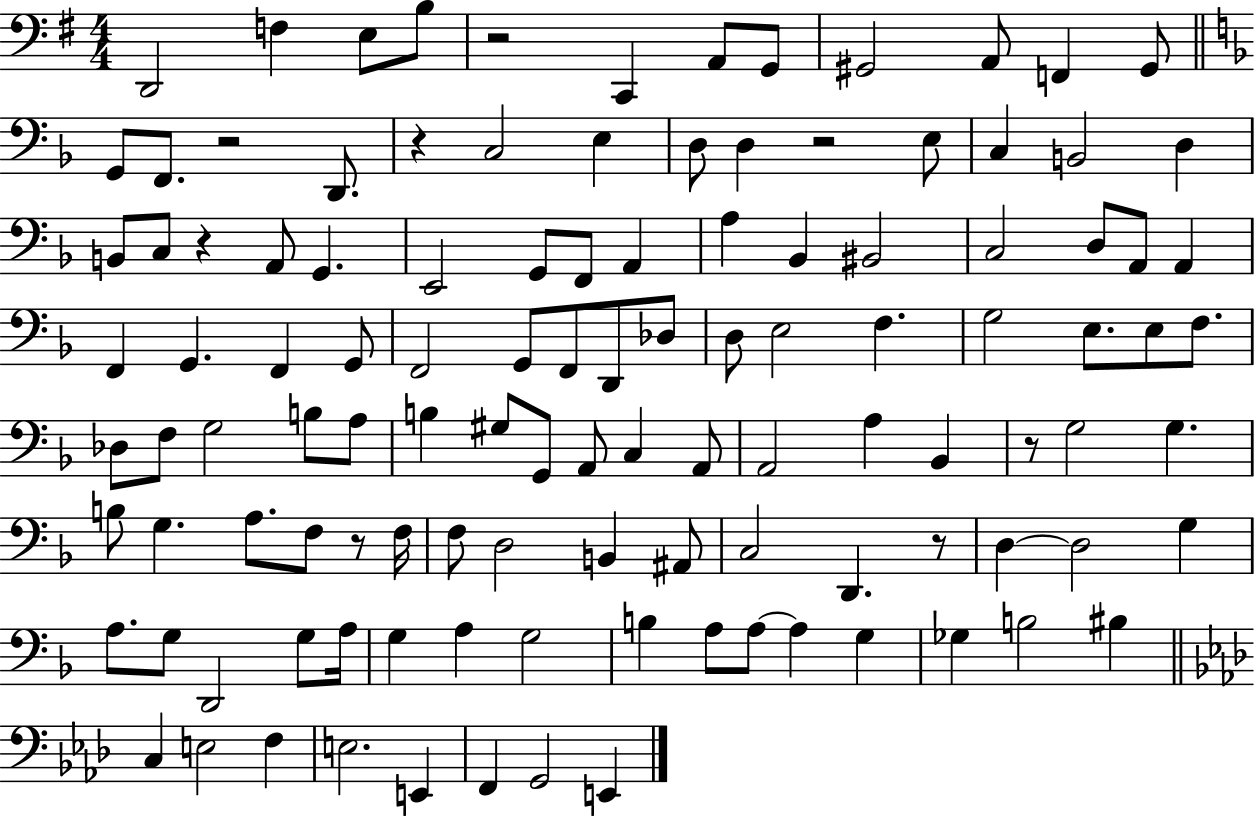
X:1
T:
M:4/4
L:1/8
K:G clef=bass
D,,4 =F,2 E, B, | z4 C,,2 A,, G,, | ^G,,4 A,, =F,,2 ^G,, ||
K:F clef=bass
G,, F,,3/2 z4 D,,3/2 | z2 C,4 E,2 | D, D,2 z4 E, | C,2 =B,,4 D,2 |
=B,, C, z2 A,, G,,3 | E,,4 G,, F,, A,,2 | A,2 B,,2 ^B,,4 | C,4 D, A,, A,,2 |
F,,2 G,,3 F,,2 G,, | F,,4 G,, F,, D,, _D, | D, E,4 F,3 | G,4 E,3/2 E, F,3/2 |
_D, F, G,4 =B, A, | =B,2 ^G, =G,, A,, C,2 A,, | A,,4 A,2 B,,2 | z G,4 G,3 |
=B, G,3 A,3/2 F, z F,/2 | F, D,4 =B,,2 ^A,, | C,4 D,,3 z | D,2- D,4 G,2 |
A,3/2 G, D,,4 G, A,/2 | G,2 A,2 G,4 | =B,2 A, A,- A,2 G,2 | _G,2 =B,4 ^B,2 ||
K:Fm clef=bass
C,2 =E,4 F,2 | =E,6 =E,,2 | F,,2 G,,4 =E,,2 |]